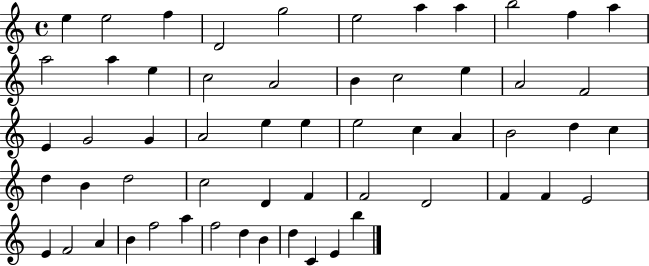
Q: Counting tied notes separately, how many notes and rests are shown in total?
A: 57